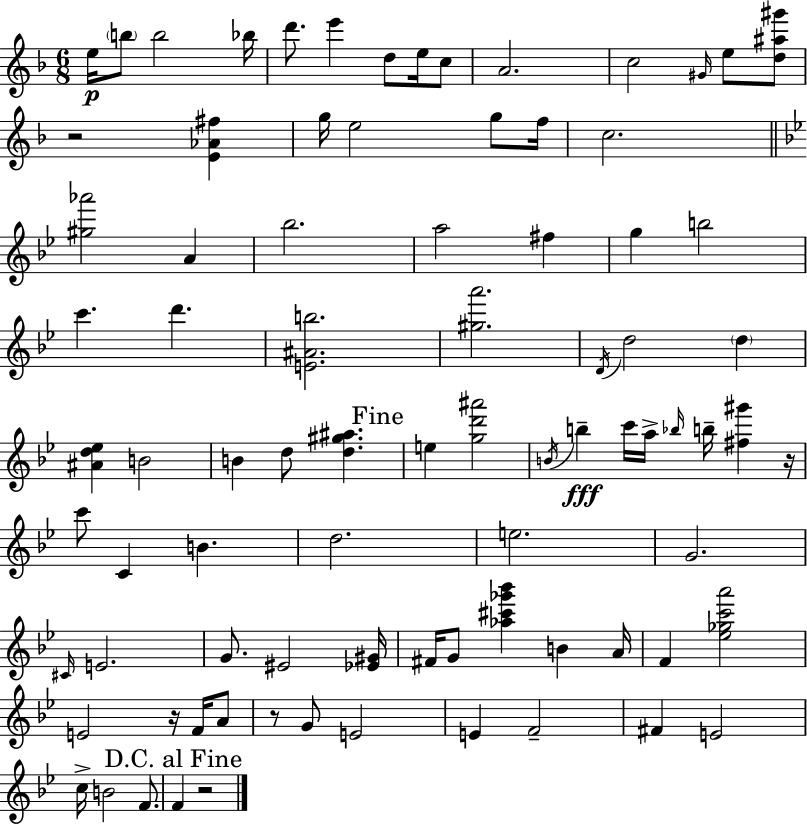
{
  \clef treble
  \numericTimeSignature
  \time 6/8
  \key d \minor
  e''16\p \parenthesize b''8 b''2 bes''16 | d'''8. e'''4 d''8 e''16 c''8 | a'2. | c''2 \grace { gis'16 } e''8 <d'' ais'' gis'''>8 | \break r2 <e' aes' fis''>4 | g''16 e''2 g''8 f''16 | c''2. | \bar "||" \break \key bes \major <gis'' aes'''>2 a'4 | bes''2. | a''2 fis''4 | g''4 b''2 | \break c'''4. d'''4. | <e' ais' b''>2. | <gis'' a'''>2. | \acciaccatura { d'16 } d''2 \parenthesize d''4 | \break <ais' d'' ees''>4 b'2 | b'4 d''8 <d'' gis'' ais''>4. | \once \override Score.RehearsalMark.break-visibility = #begin-of-line-invisible \once \override Score.RehearsalMark.self-alignment-X = #RIGHT \mark "Fine" e''4 <g'' d''' ais'''>2 | \acciaccatura { b'16 }\fff b''4-- c'''16 a''16-> \grace { bes''16 } b''16-- <fis'' gis'''>4 r16 | \break c'''8 c'4 b'4. | d''2. | e''2. | g'2. | \break \grace { cis'16 } e'2. | g'8. eis'2 <ees' gis'>16 | fis'16 g'8 <aes'' cis''' ges''' bes'''>4 b'4 a'16 | f'4 <ees'' ges'' c''' a'''>2 | \break e'2 r16 f'16 a'8 | r8 g'8 e'2 | e'4 f'2-- | fis'4 e'2 | \break c''16-> b'2 f'8. | f'4 r2 | \once \override Score.RehearsalMark.break-visibility = #begin-of-line-invisible \once \override Score.RehearsalMark.self-alignment-X = #RIGHT \mark "D.C. al Fine" \bar "|."
}